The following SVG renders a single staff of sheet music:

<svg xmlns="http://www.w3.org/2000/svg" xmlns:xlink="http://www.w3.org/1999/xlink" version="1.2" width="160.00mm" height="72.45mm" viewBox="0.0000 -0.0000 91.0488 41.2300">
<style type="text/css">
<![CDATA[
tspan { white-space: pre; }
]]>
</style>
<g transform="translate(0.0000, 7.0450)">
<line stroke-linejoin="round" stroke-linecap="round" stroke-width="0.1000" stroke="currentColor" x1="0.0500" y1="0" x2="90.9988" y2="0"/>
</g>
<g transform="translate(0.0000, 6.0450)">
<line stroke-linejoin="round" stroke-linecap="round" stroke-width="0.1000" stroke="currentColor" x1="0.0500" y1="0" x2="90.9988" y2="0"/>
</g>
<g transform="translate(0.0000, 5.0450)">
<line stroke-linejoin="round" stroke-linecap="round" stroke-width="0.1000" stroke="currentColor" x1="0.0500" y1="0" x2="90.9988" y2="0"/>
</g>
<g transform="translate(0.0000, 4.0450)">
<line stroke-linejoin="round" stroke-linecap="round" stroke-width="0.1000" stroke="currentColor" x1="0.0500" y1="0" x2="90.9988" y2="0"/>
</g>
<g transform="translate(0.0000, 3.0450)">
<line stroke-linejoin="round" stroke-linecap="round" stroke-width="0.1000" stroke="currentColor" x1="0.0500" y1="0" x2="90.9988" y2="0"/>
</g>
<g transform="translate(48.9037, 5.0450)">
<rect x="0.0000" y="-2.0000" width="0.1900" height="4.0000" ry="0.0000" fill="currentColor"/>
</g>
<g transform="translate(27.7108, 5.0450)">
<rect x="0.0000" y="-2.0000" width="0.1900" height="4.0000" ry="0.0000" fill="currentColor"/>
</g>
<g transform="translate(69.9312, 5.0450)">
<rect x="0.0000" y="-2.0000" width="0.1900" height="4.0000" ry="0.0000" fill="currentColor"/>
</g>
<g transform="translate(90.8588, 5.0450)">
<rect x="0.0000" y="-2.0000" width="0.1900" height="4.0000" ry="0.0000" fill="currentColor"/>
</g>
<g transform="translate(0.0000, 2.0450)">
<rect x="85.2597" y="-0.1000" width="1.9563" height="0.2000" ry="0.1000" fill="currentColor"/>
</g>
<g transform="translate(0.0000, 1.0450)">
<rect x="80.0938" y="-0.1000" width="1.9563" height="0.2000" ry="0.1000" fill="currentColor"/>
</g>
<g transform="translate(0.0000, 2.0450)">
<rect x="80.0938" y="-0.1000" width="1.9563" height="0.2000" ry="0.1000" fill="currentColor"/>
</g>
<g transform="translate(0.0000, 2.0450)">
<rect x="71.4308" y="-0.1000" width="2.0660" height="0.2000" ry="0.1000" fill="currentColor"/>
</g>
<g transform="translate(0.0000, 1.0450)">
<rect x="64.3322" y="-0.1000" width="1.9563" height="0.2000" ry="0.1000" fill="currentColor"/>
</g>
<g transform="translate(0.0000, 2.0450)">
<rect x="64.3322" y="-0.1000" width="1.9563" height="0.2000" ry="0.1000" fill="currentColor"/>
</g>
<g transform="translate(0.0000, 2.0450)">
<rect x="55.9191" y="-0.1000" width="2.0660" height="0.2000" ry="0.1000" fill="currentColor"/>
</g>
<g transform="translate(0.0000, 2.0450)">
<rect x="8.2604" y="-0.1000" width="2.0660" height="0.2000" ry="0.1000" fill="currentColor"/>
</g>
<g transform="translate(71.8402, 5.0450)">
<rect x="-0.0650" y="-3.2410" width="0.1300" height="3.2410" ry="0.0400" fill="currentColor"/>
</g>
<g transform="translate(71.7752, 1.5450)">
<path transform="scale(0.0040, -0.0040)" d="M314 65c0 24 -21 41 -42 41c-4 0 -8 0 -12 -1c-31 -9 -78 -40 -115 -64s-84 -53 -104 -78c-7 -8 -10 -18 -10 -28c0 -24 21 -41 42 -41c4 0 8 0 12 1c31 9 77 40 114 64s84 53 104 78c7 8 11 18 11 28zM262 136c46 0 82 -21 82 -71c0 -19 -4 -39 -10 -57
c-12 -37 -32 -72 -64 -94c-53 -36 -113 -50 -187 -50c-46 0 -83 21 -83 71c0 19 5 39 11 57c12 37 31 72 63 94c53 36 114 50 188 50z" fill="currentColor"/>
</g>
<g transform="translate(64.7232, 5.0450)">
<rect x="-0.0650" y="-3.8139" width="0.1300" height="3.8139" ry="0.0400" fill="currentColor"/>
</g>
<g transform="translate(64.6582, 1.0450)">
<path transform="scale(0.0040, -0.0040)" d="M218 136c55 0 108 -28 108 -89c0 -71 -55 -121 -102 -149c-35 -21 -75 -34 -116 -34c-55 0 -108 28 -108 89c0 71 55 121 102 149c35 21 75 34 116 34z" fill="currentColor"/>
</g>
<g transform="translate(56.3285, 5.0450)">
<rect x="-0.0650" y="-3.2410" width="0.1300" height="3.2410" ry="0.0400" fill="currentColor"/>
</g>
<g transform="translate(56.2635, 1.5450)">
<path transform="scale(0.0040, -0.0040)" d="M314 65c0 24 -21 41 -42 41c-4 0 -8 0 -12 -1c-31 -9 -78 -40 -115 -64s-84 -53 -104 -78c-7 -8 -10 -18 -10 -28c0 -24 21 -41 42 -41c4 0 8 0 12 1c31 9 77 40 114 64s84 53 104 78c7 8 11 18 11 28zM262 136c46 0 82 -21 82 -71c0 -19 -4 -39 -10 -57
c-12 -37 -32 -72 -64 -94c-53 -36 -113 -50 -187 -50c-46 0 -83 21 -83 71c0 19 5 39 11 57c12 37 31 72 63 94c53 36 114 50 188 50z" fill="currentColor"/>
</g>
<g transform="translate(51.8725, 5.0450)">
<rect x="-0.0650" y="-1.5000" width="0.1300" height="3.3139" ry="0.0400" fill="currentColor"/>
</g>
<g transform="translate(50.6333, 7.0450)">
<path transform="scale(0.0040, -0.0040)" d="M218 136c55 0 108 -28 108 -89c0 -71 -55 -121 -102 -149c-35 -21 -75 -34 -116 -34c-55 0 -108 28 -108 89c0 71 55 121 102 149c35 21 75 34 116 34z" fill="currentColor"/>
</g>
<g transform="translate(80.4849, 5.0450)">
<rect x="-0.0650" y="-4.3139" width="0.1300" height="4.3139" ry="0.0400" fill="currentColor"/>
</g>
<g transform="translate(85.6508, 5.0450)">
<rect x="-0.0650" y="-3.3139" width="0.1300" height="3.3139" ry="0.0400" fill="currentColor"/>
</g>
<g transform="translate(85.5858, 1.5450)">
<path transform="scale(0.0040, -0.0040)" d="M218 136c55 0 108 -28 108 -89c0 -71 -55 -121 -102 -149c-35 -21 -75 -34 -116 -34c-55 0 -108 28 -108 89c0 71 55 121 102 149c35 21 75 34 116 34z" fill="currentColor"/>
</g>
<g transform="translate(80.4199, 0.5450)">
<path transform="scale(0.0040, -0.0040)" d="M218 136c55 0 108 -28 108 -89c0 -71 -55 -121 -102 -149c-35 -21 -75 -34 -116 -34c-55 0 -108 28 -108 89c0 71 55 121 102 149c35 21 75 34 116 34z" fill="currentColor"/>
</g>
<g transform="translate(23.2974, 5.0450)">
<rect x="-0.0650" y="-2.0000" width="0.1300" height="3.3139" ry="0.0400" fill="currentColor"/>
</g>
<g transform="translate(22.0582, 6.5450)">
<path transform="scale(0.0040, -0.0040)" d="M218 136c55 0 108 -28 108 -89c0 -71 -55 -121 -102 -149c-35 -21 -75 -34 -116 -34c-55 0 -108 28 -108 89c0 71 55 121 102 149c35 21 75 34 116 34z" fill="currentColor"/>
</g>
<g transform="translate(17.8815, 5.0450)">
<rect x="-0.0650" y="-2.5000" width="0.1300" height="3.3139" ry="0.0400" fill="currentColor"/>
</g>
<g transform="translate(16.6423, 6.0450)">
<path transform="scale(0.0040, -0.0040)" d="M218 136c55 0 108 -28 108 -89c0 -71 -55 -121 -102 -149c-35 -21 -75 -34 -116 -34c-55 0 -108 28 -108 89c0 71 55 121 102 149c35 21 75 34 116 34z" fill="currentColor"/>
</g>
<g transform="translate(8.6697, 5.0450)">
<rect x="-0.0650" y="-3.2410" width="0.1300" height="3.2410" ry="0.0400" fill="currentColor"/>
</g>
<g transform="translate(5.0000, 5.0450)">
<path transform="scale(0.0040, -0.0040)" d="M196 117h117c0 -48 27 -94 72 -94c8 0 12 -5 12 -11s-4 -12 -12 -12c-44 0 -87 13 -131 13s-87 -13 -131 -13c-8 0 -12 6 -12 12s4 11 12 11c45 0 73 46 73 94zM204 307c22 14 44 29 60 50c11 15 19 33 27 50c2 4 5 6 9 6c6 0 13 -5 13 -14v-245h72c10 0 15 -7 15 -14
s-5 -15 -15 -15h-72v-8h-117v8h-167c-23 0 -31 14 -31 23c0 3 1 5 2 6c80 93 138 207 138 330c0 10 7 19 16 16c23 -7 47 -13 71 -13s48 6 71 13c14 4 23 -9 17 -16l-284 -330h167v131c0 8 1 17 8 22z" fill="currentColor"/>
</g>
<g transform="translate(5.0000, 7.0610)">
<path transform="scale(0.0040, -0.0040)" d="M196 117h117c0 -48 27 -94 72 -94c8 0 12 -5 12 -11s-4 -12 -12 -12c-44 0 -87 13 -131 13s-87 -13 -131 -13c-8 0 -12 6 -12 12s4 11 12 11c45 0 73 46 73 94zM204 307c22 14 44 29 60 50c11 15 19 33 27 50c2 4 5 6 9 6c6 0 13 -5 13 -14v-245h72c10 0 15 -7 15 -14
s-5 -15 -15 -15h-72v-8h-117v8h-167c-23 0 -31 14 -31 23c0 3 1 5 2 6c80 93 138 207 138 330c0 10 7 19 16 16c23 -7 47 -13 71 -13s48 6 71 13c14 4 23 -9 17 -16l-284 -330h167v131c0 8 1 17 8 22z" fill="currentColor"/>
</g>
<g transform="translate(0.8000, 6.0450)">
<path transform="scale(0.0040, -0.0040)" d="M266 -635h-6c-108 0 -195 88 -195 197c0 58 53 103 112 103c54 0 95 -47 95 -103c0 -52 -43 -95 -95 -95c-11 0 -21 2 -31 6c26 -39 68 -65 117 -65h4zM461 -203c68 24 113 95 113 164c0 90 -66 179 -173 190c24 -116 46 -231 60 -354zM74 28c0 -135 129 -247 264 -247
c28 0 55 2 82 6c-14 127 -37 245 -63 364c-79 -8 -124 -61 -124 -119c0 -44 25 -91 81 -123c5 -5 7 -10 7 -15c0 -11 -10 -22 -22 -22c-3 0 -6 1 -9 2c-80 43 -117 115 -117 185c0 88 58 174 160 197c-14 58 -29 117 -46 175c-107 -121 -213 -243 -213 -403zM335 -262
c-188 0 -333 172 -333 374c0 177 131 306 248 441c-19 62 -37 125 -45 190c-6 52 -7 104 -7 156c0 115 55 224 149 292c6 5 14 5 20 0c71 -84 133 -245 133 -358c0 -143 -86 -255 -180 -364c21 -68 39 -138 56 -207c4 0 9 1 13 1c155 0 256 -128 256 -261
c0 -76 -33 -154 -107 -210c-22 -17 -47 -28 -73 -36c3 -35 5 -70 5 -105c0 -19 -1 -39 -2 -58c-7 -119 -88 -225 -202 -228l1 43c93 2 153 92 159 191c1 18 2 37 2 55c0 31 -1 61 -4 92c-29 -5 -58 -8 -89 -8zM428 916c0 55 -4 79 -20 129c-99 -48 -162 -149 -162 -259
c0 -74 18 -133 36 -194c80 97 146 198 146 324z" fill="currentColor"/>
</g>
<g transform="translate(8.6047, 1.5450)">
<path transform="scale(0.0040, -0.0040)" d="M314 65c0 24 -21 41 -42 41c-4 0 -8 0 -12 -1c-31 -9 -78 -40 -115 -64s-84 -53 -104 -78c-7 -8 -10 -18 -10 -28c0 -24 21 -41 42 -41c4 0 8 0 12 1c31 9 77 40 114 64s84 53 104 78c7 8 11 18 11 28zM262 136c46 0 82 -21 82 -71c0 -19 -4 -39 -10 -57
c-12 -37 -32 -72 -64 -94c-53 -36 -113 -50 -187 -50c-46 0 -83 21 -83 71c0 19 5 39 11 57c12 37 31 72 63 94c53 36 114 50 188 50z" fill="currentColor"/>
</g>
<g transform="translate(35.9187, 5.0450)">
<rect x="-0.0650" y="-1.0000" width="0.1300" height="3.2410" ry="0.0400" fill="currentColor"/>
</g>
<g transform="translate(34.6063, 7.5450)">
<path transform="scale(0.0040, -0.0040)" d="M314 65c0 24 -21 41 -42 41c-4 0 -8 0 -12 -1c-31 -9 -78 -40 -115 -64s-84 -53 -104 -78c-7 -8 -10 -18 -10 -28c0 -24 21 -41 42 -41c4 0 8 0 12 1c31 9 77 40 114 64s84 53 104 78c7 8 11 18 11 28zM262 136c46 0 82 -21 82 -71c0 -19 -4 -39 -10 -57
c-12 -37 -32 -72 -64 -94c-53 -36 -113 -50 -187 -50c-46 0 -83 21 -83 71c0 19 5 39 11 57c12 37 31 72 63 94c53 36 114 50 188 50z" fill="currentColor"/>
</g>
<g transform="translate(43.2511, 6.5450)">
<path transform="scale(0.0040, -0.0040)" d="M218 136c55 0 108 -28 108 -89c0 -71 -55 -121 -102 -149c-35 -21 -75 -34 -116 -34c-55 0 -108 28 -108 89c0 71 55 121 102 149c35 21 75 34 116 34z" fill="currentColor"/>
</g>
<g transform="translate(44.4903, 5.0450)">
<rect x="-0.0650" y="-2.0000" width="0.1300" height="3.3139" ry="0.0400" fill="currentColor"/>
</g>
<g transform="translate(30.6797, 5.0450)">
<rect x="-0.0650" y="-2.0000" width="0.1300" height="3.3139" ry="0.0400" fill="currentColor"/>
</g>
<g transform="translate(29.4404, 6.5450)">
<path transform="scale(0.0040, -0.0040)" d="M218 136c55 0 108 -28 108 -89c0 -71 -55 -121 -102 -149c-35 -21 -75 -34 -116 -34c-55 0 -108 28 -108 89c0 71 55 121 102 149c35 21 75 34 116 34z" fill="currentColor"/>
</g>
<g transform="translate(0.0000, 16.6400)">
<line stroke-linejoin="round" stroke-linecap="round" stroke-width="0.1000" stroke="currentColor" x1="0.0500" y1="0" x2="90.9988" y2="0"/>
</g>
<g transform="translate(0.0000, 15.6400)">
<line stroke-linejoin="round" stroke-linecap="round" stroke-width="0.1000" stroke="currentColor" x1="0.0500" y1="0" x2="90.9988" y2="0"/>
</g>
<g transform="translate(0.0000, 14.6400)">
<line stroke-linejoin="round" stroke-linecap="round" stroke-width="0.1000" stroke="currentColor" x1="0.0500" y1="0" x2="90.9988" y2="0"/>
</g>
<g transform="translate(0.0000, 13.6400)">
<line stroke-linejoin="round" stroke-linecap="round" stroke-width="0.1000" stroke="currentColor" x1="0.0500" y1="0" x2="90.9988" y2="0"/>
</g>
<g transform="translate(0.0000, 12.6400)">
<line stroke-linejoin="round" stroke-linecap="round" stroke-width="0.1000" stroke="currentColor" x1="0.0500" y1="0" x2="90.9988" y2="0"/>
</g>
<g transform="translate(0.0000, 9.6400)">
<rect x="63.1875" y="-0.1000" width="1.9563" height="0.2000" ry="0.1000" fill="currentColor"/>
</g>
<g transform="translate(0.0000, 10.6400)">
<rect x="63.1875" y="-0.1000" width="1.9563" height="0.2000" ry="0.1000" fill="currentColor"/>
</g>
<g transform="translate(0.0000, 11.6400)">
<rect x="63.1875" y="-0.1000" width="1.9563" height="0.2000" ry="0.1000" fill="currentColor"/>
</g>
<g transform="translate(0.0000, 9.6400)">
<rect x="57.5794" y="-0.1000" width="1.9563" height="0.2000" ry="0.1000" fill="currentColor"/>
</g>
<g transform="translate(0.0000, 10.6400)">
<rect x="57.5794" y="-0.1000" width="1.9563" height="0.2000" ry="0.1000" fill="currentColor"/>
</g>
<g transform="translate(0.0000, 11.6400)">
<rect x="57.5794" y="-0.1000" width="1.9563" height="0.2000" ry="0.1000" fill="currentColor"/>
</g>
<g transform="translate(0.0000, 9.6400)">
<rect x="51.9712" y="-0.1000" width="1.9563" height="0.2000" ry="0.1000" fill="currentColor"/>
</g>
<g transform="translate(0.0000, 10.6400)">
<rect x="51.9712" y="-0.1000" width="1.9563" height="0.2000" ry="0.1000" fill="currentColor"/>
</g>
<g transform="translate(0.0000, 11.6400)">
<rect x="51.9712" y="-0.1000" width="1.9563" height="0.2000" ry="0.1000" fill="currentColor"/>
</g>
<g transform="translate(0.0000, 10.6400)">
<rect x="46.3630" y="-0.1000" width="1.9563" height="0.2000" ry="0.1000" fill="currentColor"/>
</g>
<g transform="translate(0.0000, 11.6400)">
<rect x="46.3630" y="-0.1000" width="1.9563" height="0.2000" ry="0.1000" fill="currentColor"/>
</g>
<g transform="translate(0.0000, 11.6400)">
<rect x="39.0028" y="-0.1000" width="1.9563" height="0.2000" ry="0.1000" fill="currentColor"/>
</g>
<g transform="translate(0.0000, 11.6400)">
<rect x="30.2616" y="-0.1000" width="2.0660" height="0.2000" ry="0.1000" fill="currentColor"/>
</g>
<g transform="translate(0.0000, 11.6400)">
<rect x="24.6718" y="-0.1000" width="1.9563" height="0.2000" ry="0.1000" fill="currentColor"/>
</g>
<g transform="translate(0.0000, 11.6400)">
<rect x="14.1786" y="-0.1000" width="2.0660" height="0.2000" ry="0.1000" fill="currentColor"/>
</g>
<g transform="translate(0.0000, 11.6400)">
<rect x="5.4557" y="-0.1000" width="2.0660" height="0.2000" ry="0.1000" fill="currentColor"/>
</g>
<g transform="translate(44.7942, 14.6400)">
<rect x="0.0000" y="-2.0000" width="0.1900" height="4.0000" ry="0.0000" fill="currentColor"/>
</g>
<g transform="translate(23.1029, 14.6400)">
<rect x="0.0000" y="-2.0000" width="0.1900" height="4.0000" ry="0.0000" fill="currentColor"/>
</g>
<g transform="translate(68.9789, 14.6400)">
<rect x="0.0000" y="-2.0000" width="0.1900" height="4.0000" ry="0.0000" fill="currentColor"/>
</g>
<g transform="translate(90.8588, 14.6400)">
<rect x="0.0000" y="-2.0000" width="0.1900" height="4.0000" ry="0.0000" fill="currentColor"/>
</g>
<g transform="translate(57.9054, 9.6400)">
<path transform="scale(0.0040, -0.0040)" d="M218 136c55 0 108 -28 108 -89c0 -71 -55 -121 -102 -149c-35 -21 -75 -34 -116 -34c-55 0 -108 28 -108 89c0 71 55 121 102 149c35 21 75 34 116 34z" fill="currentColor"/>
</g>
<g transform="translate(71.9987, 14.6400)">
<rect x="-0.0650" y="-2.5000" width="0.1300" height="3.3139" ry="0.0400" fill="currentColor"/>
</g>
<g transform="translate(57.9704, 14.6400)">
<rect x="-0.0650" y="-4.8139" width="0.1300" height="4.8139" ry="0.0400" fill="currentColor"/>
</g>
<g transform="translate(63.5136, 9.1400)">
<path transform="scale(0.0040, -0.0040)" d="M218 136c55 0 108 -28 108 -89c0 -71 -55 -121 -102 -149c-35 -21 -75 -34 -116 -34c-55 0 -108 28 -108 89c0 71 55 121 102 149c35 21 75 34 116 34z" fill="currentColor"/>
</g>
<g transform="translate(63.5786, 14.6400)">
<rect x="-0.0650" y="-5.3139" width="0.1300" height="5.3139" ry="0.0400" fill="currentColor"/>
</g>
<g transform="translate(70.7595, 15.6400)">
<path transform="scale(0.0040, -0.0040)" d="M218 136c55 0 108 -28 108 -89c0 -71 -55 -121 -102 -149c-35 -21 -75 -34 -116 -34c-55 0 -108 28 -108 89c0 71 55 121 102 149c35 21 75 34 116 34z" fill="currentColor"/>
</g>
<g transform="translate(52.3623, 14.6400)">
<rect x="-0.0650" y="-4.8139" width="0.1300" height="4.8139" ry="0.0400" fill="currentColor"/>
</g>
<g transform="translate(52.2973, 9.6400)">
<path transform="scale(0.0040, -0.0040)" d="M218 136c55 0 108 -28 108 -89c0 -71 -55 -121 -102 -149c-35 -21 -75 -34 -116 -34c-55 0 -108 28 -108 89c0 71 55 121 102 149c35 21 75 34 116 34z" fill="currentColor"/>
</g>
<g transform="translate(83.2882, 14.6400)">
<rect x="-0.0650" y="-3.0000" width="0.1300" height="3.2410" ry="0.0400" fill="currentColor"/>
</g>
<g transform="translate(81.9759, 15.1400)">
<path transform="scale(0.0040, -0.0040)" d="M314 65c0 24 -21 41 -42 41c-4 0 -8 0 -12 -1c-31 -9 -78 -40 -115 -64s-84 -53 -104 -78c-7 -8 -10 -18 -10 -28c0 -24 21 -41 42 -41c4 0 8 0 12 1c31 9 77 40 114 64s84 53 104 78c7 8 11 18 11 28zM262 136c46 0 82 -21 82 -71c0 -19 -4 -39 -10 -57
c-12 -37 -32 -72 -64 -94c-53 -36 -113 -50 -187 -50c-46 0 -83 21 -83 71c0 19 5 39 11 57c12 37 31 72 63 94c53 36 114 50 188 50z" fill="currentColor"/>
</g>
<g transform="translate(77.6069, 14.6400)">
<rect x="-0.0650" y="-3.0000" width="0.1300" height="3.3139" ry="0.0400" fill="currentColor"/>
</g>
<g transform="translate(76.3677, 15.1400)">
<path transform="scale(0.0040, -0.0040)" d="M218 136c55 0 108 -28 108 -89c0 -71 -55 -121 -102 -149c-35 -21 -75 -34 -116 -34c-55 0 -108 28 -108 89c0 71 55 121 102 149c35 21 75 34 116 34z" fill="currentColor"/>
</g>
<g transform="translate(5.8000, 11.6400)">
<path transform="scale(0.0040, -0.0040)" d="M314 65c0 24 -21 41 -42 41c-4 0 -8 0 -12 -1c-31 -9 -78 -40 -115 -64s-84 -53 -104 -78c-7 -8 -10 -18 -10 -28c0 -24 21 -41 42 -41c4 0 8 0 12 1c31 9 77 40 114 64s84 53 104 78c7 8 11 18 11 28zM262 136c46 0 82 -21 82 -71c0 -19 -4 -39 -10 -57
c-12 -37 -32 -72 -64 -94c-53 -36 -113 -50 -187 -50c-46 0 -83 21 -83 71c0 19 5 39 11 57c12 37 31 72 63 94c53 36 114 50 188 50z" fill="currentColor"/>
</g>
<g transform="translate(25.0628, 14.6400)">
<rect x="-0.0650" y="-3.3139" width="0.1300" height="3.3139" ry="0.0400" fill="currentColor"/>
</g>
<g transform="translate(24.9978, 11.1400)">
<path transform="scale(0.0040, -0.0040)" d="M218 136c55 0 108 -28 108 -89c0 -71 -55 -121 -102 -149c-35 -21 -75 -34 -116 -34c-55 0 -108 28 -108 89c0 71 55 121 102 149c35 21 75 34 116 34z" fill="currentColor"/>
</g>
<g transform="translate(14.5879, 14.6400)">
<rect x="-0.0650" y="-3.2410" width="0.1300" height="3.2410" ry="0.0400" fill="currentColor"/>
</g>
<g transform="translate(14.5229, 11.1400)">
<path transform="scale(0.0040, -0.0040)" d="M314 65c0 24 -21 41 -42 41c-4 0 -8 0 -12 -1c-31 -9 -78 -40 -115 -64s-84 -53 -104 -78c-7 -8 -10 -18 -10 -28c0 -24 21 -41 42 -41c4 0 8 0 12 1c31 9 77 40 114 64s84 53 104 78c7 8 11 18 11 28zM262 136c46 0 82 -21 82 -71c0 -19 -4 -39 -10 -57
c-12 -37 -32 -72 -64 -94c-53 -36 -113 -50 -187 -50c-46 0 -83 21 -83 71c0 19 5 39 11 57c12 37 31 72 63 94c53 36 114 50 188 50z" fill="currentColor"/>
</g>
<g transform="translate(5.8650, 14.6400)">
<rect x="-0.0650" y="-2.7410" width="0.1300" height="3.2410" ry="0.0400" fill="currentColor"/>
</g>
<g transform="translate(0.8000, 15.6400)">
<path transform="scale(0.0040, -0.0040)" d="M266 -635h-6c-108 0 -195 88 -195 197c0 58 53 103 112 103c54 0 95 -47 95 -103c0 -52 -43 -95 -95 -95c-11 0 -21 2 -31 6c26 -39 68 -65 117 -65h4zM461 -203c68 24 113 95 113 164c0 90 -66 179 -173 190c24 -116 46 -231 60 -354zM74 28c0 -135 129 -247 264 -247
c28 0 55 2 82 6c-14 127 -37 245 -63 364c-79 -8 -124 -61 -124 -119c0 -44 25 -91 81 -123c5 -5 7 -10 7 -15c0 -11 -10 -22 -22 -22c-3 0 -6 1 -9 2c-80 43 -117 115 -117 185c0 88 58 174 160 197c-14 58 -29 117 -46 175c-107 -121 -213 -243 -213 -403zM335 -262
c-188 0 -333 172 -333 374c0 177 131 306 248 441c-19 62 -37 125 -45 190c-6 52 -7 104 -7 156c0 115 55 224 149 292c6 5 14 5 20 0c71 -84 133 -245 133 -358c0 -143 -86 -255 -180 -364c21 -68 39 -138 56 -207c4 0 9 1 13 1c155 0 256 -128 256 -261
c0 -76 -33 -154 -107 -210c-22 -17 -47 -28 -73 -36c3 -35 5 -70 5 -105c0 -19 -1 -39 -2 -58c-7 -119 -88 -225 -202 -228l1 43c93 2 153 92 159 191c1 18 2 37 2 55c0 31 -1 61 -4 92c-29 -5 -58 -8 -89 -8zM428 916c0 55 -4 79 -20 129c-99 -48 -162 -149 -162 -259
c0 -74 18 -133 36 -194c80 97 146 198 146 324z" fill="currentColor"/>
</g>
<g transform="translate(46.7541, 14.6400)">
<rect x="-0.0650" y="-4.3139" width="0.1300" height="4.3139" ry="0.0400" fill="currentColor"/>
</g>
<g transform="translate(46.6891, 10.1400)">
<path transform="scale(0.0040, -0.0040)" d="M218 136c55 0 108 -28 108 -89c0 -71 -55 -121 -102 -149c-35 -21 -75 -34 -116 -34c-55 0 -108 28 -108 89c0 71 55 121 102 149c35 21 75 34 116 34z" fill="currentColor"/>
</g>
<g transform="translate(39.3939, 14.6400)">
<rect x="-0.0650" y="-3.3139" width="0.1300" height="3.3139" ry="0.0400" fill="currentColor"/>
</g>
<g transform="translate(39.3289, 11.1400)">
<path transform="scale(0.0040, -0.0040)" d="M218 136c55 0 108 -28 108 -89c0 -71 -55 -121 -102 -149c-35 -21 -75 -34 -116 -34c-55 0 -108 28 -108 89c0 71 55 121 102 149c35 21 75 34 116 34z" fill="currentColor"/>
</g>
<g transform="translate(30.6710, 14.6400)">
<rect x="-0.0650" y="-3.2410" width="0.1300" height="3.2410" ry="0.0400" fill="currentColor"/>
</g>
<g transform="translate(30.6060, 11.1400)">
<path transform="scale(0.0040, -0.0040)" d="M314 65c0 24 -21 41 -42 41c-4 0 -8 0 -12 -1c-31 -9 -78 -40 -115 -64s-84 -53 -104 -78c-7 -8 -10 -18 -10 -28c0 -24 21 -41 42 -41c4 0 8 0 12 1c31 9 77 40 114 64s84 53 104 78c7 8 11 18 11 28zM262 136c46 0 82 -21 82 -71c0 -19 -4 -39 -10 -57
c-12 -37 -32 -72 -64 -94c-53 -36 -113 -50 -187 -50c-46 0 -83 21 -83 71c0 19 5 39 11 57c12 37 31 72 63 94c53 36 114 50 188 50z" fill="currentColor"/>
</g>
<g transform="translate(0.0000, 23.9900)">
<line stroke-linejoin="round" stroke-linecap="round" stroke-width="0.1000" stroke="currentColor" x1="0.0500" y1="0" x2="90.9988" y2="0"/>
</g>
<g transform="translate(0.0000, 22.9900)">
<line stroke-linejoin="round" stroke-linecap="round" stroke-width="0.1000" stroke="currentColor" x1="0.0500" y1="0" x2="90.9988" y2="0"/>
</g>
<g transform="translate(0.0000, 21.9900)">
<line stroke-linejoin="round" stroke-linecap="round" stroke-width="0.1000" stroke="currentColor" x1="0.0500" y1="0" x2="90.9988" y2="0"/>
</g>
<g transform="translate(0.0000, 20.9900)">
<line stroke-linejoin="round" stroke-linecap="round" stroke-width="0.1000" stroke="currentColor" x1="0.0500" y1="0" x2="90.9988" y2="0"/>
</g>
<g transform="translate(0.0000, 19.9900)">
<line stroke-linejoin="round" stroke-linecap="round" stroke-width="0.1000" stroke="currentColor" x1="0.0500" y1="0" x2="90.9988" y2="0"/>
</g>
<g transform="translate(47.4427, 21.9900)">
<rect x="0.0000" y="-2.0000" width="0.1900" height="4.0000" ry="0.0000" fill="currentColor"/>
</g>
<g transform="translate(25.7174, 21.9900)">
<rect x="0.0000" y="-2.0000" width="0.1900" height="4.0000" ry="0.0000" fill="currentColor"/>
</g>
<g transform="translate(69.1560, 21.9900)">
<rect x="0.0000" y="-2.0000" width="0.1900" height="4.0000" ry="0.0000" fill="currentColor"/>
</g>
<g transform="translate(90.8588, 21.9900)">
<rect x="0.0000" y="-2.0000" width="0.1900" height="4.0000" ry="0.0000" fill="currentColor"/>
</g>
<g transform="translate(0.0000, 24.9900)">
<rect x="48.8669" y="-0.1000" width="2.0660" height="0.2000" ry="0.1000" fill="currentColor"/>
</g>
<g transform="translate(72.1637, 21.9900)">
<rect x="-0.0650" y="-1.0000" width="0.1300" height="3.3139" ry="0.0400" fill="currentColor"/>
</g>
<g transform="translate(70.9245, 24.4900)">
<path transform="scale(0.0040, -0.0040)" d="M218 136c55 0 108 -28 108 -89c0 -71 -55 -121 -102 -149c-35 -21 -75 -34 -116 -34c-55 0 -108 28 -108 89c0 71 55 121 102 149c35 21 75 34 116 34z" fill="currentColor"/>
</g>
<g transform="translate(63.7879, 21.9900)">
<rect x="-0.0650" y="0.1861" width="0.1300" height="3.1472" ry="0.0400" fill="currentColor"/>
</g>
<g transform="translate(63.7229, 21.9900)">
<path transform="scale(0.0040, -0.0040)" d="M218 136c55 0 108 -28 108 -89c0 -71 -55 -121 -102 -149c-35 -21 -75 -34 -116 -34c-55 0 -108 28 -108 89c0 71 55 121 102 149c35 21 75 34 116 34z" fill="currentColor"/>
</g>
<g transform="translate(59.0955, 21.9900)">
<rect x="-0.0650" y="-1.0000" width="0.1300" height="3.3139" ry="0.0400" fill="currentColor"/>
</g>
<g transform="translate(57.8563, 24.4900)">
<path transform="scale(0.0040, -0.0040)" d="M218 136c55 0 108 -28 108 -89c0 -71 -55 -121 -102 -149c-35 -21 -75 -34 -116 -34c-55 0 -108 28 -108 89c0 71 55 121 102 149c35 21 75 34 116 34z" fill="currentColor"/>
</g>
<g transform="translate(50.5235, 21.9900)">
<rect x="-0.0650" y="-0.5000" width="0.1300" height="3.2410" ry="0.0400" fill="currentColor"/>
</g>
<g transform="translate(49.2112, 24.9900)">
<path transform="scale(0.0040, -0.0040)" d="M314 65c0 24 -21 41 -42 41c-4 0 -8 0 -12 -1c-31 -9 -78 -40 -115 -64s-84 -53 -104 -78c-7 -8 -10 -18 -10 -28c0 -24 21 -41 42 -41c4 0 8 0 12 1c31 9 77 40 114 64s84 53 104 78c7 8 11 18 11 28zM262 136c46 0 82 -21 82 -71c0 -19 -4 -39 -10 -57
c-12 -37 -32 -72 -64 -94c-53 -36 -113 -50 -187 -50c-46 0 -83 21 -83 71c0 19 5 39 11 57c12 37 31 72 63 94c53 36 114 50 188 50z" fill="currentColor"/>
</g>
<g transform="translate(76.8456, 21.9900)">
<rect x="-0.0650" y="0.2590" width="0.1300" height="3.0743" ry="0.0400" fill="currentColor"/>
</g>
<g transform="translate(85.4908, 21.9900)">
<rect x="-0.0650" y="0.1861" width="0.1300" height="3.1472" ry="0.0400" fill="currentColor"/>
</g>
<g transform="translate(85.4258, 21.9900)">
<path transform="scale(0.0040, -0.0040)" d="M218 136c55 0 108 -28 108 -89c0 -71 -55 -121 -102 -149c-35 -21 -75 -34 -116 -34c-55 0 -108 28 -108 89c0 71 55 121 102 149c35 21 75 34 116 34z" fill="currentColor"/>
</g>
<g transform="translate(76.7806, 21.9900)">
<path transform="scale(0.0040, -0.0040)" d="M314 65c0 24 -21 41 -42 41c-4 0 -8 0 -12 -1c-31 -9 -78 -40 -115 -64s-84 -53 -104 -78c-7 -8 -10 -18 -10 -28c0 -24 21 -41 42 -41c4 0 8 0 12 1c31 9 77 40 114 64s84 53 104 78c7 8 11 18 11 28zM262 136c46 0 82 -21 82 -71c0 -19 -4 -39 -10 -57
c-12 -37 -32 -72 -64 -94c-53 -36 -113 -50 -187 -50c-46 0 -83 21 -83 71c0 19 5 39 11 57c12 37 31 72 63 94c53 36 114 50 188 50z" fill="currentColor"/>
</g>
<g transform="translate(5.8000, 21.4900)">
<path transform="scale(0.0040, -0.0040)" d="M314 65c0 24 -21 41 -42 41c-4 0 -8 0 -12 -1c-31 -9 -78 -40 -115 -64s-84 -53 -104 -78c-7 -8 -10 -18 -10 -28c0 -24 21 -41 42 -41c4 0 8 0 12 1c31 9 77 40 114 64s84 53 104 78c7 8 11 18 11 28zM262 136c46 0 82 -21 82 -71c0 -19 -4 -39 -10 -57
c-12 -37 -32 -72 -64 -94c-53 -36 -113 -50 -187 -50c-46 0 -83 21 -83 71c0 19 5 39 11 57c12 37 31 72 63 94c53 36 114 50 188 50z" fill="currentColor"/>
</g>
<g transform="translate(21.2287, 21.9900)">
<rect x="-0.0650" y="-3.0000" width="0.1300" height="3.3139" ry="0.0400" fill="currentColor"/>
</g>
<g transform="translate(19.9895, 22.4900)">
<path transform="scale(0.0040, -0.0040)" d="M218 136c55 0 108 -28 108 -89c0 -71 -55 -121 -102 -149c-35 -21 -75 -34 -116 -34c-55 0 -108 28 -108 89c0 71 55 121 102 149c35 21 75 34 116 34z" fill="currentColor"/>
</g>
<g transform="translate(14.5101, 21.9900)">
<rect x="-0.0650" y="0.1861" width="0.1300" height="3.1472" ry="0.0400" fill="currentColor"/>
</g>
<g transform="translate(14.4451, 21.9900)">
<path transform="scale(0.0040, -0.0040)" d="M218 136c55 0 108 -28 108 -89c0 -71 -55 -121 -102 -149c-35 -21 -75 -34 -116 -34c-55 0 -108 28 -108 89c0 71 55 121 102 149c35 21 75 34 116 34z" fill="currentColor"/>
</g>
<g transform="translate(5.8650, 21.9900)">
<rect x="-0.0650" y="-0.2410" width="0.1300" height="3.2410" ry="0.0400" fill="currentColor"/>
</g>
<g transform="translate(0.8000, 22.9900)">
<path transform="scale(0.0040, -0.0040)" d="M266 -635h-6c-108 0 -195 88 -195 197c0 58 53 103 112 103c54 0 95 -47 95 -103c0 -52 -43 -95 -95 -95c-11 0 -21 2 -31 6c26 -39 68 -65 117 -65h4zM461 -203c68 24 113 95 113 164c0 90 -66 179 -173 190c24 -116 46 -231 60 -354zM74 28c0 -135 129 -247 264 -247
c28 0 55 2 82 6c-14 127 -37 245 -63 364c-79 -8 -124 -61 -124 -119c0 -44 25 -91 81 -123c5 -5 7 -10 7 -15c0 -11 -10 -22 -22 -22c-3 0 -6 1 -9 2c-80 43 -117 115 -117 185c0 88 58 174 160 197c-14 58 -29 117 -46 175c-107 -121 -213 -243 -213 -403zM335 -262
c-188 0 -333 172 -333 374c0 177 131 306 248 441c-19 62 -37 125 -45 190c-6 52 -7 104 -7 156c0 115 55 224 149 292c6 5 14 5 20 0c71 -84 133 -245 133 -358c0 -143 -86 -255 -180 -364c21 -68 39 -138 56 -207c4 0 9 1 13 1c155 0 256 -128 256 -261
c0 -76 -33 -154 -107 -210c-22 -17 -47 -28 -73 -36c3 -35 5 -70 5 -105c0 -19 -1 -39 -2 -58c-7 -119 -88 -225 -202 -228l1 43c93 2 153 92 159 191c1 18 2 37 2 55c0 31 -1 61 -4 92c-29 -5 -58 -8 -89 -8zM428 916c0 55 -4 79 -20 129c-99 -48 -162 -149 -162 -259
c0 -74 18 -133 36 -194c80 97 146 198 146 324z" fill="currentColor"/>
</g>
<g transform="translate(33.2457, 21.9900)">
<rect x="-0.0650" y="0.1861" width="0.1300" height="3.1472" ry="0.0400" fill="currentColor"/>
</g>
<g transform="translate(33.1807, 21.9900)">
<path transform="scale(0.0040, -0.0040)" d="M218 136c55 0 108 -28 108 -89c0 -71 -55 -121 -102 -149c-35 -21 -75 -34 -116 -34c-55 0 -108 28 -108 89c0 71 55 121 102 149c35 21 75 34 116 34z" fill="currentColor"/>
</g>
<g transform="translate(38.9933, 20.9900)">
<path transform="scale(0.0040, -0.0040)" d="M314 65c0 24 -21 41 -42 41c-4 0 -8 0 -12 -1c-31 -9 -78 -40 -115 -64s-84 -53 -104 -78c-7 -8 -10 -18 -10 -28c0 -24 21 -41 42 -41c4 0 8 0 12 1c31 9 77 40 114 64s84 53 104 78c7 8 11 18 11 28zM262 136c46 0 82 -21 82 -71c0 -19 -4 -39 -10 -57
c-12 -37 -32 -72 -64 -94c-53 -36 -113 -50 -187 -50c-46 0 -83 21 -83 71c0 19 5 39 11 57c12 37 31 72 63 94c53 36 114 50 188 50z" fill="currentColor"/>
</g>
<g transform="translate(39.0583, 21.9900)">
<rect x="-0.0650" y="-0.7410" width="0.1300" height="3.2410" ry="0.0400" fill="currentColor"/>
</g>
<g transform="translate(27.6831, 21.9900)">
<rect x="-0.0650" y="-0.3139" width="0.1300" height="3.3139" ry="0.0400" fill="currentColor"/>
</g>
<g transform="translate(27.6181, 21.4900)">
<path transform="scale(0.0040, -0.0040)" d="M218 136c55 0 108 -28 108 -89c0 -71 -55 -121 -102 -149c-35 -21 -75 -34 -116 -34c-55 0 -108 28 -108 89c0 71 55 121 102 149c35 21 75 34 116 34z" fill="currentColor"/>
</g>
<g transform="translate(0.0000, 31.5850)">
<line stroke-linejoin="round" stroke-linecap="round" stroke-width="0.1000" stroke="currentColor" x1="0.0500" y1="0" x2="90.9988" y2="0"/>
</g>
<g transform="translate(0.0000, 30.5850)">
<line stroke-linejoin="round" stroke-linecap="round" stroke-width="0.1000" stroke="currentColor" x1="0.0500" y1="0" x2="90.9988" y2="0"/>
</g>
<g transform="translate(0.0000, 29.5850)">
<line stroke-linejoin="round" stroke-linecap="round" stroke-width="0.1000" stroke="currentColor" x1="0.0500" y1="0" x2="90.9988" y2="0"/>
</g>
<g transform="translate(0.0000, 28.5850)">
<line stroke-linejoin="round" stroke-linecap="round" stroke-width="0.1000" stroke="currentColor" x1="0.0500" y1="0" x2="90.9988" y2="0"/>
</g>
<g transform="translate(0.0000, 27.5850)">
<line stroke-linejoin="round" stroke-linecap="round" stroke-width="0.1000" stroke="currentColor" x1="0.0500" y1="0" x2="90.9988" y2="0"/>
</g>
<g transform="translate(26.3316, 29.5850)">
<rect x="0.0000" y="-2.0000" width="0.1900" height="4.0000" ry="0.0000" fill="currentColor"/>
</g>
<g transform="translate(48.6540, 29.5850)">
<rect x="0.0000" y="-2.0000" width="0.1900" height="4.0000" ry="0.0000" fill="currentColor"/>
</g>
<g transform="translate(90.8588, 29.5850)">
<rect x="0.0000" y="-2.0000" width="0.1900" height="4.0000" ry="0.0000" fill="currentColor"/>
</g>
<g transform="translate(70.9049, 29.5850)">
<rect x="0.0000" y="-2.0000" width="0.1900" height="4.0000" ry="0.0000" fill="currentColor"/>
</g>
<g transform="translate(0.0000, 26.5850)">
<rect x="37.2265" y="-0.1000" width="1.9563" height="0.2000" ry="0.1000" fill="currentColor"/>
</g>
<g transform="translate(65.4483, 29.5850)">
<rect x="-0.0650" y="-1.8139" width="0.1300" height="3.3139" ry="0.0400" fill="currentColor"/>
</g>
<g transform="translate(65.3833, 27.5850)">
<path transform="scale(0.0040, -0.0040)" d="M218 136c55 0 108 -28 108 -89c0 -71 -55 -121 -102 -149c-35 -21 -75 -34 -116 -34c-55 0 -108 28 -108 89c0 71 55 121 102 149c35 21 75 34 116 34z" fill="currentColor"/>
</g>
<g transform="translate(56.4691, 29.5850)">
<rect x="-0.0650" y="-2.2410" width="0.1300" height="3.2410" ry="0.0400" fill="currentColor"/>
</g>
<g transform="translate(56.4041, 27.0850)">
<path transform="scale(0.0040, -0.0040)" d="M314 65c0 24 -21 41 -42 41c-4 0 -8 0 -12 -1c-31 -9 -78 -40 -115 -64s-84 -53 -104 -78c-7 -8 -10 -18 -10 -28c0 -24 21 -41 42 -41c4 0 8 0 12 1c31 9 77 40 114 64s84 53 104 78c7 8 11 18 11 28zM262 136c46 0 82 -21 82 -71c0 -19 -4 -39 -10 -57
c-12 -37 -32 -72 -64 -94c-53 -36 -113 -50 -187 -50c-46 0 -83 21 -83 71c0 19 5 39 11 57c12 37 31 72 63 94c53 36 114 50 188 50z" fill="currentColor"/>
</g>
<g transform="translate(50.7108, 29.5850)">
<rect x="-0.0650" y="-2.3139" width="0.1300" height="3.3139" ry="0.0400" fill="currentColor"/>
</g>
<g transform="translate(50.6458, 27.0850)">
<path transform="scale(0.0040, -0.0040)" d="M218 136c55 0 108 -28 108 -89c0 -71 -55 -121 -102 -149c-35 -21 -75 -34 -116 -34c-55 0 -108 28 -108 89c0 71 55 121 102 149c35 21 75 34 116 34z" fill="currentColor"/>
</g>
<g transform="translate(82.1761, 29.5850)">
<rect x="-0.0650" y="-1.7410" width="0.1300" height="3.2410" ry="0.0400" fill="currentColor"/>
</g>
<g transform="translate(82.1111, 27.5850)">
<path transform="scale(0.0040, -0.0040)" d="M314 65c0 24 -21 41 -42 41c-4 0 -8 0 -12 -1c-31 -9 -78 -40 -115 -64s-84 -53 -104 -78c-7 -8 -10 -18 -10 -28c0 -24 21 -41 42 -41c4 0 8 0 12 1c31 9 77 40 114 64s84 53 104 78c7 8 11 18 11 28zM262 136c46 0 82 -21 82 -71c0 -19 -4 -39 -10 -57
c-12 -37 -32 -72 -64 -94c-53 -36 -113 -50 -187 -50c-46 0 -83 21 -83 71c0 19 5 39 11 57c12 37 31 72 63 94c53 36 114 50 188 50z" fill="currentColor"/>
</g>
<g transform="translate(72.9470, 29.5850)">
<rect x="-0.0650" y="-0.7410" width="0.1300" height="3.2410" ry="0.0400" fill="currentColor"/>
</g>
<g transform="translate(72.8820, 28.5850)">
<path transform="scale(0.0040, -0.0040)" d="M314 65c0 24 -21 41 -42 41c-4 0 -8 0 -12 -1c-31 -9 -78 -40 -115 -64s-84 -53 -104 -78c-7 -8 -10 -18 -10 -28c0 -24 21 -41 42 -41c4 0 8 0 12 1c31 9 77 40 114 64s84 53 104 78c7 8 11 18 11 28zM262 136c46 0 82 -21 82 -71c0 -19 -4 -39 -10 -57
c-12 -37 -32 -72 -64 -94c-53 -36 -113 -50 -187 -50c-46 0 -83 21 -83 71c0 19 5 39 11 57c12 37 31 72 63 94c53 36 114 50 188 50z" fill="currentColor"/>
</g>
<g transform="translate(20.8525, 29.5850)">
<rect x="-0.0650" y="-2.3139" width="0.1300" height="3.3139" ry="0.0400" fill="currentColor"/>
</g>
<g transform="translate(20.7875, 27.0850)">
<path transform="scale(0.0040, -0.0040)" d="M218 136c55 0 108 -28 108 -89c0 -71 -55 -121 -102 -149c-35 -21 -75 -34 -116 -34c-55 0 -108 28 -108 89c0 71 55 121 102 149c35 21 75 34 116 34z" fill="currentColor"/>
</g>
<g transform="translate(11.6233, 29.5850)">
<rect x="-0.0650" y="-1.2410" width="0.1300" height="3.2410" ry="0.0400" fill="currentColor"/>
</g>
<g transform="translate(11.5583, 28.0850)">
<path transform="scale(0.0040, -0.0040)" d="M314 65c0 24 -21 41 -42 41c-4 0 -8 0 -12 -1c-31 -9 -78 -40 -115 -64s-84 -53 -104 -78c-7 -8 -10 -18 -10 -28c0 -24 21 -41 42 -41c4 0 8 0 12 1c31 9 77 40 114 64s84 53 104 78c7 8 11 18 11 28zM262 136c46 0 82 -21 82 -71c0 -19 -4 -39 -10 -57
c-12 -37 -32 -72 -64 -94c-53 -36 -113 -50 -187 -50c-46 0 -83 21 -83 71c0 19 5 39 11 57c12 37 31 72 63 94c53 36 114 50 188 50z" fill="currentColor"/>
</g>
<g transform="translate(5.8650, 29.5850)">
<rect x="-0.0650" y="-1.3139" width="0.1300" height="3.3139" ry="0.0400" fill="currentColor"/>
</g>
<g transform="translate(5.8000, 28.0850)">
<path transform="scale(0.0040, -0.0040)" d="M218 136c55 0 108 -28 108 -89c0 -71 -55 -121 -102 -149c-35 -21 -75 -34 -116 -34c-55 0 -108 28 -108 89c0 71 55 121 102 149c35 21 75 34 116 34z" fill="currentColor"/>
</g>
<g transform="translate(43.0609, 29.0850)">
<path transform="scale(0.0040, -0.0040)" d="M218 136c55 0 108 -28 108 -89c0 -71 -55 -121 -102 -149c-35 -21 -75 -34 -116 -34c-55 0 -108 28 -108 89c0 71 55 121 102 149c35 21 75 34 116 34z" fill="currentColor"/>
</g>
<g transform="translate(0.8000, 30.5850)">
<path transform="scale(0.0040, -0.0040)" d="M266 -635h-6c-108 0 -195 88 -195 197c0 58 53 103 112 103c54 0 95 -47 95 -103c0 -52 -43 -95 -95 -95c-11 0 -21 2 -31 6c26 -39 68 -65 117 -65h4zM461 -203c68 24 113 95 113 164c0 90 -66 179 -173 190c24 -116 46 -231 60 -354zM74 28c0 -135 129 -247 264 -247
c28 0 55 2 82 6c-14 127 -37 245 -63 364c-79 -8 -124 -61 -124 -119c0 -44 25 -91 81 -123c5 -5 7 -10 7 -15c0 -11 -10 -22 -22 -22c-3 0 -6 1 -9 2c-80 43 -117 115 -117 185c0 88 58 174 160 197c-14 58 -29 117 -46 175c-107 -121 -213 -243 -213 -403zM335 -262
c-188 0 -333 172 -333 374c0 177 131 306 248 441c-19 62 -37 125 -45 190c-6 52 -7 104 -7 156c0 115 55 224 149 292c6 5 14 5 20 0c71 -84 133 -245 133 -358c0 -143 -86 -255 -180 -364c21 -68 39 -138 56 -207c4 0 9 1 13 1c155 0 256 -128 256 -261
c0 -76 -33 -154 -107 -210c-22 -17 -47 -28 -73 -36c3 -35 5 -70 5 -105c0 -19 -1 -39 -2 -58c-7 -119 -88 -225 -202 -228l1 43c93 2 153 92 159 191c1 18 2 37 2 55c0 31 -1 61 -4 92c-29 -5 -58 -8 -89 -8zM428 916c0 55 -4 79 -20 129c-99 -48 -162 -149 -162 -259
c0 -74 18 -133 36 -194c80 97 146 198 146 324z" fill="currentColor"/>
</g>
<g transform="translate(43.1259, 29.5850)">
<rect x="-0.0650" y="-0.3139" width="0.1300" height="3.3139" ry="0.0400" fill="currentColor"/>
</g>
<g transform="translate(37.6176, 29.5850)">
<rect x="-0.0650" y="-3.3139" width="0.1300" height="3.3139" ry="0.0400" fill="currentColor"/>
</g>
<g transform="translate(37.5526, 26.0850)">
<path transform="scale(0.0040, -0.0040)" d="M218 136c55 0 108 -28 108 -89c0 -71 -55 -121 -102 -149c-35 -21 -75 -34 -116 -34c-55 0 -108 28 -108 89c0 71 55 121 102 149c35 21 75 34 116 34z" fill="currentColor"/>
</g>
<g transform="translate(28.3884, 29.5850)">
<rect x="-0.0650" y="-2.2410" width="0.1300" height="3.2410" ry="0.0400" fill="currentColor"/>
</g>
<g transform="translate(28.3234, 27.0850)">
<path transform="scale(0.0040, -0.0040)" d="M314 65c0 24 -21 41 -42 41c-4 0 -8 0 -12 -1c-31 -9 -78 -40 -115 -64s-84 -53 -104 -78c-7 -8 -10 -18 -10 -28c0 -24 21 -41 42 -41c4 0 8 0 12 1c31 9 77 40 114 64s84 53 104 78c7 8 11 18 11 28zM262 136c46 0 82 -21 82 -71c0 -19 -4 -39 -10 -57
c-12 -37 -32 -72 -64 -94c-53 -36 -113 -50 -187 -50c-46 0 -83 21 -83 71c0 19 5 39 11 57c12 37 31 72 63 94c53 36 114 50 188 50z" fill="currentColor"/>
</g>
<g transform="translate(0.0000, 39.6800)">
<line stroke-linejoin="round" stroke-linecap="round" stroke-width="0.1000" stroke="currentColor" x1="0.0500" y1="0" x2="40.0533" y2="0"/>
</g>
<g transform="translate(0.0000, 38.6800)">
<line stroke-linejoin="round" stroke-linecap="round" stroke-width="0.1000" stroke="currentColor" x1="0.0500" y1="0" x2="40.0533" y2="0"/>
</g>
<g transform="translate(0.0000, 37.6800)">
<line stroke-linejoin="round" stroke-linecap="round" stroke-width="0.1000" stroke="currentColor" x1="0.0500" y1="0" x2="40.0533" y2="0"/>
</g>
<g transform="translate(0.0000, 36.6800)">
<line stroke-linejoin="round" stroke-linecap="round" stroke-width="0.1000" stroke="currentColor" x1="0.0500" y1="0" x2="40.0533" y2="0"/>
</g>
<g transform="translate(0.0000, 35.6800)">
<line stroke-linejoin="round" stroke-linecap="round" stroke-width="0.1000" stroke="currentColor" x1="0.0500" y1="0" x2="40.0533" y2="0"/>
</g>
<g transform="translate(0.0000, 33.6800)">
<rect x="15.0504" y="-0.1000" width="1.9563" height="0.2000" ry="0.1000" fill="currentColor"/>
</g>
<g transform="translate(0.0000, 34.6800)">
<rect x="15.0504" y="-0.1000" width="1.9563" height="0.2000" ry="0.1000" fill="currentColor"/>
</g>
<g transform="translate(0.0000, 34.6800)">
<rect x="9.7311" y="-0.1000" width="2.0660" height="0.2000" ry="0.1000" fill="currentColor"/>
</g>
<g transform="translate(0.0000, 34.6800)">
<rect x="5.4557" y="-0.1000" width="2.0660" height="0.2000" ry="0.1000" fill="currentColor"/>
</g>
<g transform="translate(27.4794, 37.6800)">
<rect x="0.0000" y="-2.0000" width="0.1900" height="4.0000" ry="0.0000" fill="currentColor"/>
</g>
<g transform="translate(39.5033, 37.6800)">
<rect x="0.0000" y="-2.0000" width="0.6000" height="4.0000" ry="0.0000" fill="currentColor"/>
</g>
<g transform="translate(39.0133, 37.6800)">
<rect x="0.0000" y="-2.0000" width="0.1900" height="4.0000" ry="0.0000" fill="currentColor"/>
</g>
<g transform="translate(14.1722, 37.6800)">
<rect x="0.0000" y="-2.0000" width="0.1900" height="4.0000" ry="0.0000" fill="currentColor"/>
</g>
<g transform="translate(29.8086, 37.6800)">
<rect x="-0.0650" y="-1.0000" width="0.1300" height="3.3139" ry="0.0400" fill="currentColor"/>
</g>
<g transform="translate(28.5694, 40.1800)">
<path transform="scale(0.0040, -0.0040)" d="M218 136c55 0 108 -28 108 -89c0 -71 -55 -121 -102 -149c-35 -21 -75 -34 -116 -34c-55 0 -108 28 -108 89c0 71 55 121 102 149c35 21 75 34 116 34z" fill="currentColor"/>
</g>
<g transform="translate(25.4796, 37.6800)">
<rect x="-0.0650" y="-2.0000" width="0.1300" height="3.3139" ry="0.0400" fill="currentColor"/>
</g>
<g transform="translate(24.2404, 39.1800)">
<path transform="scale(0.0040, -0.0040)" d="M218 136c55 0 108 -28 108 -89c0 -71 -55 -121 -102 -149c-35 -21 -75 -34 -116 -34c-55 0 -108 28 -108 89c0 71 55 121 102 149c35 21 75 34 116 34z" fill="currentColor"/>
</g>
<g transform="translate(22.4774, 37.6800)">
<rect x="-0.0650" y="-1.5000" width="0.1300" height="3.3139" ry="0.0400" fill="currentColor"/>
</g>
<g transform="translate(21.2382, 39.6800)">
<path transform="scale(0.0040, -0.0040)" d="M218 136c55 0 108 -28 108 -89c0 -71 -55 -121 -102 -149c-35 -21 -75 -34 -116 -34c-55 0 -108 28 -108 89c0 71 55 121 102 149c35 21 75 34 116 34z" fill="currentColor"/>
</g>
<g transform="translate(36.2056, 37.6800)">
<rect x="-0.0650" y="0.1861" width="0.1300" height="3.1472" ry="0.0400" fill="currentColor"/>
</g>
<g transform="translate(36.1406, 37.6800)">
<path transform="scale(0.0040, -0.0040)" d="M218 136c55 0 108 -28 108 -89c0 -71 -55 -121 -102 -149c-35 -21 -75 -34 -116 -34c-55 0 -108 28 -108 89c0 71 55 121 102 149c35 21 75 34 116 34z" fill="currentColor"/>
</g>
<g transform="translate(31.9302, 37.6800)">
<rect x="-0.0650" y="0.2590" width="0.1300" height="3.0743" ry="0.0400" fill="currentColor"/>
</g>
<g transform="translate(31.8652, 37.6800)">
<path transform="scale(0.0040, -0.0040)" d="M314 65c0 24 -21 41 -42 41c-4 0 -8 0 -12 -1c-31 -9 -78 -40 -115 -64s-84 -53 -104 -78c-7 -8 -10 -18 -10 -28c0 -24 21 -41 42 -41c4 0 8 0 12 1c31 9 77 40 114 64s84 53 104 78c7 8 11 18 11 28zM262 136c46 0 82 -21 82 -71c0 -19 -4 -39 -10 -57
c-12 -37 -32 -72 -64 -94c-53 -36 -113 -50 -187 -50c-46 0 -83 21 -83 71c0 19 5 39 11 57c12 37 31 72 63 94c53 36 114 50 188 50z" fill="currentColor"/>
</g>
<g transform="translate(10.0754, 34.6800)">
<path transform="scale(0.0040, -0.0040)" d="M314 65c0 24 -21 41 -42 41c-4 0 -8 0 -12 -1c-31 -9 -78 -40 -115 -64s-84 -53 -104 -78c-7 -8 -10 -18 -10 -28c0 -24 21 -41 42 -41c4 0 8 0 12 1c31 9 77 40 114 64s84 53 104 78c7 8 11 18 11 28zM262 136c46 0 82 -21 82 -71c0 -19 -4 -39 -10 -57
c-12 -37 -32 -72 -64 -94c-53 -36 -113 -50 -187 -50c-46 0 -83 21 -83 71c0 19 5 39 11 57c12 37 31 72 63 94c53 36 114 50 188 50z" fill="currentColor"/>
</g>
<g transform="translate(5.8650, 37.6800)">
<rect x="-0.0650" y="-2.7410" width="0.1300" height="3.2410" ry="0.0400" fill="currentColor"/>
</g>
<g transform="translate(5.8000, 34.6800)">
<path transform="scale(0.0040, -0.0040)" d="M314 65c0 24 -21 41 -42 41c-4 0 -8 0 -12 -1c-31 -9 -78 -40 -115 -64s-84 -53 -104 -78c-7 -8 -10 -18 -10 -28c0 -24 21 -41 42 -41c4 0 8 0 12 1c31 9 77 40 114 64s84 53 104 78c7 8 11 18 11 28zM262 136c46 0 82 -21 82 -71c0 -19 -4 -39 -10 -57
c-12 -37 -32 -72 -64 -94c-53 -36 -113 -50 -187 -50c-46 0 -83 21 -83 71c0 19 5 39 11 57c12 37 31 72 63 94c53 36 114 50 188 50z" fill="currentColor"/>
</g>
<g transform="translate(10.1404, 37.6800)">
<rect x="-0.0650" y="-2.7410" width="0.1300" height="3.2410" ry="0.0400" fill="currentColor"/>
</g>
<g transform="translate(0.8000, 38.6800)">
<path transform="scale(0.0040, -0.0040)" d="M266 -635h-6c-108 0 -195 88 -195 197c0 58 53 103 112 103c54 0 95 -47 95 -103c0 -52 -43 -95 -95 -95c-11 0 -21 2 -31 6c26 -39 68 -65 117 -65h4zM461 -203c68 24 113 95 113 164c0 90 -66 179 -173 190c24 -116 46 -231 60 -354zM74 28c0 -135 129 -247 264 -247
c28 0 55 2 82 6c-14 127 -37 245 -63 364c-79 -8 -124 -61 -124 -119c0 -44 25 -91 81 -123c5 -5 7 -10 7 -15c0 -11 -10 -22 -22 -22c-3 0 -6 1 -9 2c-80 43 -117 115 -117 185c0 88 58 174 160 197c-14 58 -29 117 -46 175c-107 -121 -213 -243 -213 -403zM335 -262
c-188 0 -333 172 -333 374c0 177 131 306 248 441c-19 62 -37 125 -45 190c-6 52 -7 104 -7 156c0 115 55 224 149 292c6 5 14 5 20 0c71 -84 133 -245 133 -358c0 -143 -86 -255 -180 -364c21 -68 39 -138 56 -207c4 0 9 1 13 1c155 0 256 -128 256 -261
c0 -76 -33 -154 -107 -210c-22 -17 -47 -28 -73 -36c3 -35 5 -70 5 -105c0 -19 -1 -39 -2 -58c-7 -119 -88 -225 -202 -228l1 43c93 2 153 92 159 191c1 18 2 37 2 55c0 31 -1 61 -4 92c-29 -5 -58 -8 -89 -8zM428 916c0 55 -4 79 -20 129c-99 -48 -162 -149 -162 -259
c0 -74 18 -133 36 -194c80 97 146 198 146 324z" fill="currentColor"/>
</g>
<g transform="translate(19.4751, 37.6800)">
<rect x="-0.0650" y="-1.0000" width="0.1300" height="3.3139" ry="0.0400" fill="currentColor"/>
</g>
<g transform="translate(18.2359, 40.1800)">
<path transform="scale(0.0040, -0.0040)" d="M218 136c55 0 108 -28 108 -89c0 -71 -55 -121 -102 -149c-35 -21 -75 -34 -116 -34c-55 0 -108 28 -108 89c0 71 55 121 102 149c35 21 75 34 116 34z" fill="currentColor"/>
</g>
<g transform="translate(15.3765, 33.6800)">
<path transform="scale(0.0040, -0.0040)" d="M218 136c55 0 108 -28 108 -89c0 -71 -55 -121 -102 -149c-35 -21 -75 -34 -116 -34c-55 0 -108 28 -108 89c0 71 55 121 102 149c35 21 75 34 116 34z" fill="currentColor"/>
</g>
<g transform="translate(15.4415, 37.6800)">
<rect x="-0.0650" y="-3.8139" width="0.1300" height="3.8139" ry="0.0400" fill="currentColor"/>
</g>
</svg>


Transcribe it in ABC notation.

X:1
T:
M:4/4
L:1/8
K:C
b4 G2 F2 | F2 D4 F2 | E2 b4 c'2 | b4 d'2 b2 |
a4 b4 | b2 b4 b2 | d'2 e'2 e'2 f'2 | G2 A2 A4 |
c4 B2 A2 | c2 B2 d4 | C4 D2 B2 | D2 B4 B2 |
e2 e4 g2 | g4 b2 c2 | g2 g4 f2 | d4 f4 |
a4 a4 | c'2 D2 E2 F2 | D2 B4 B2 |]